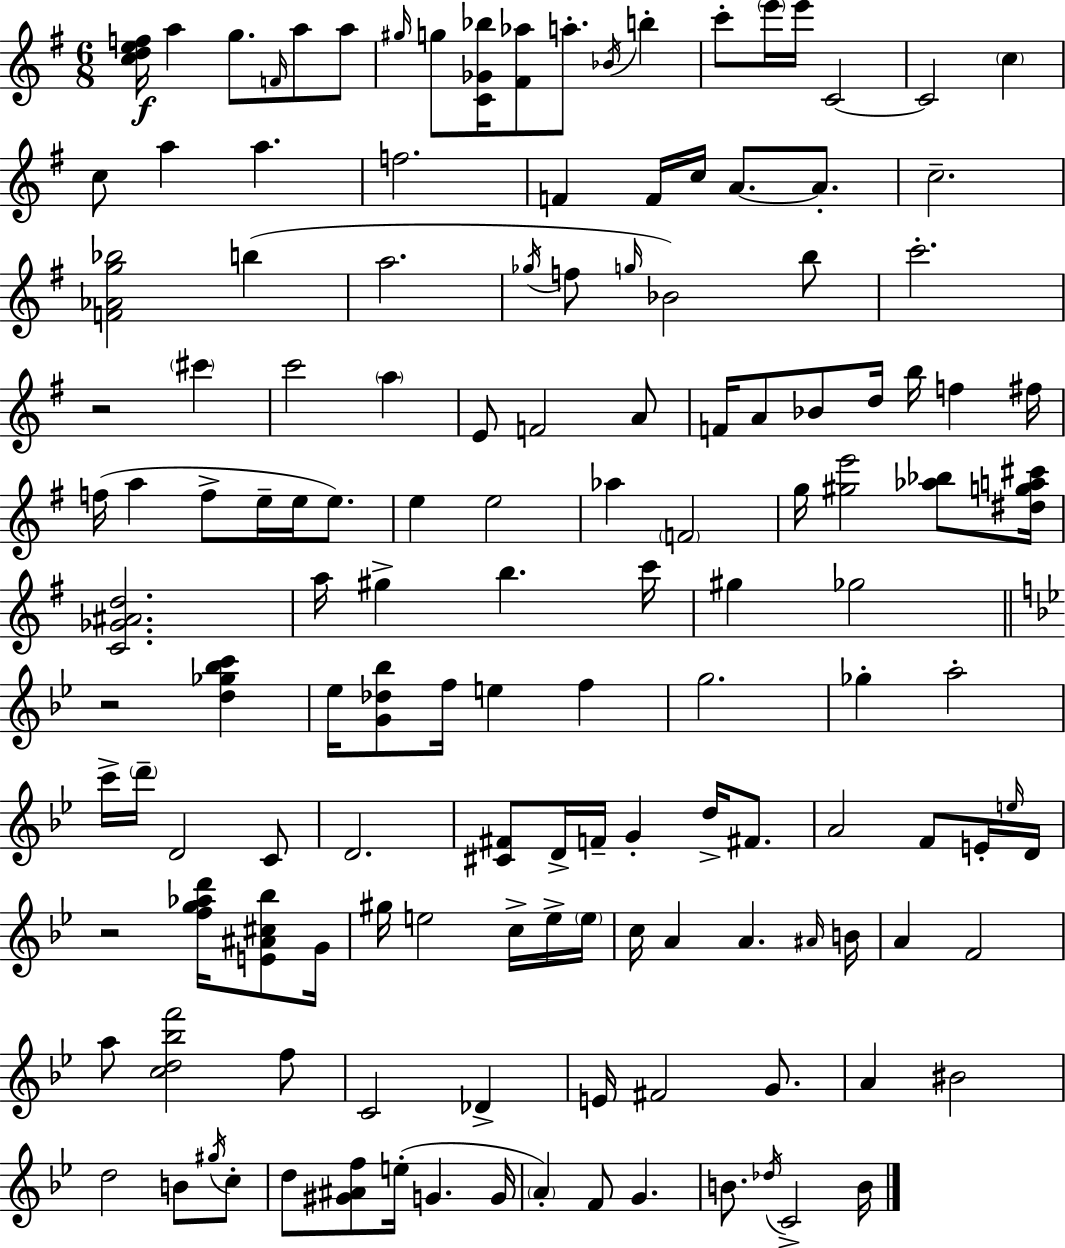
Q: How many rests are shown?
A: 3